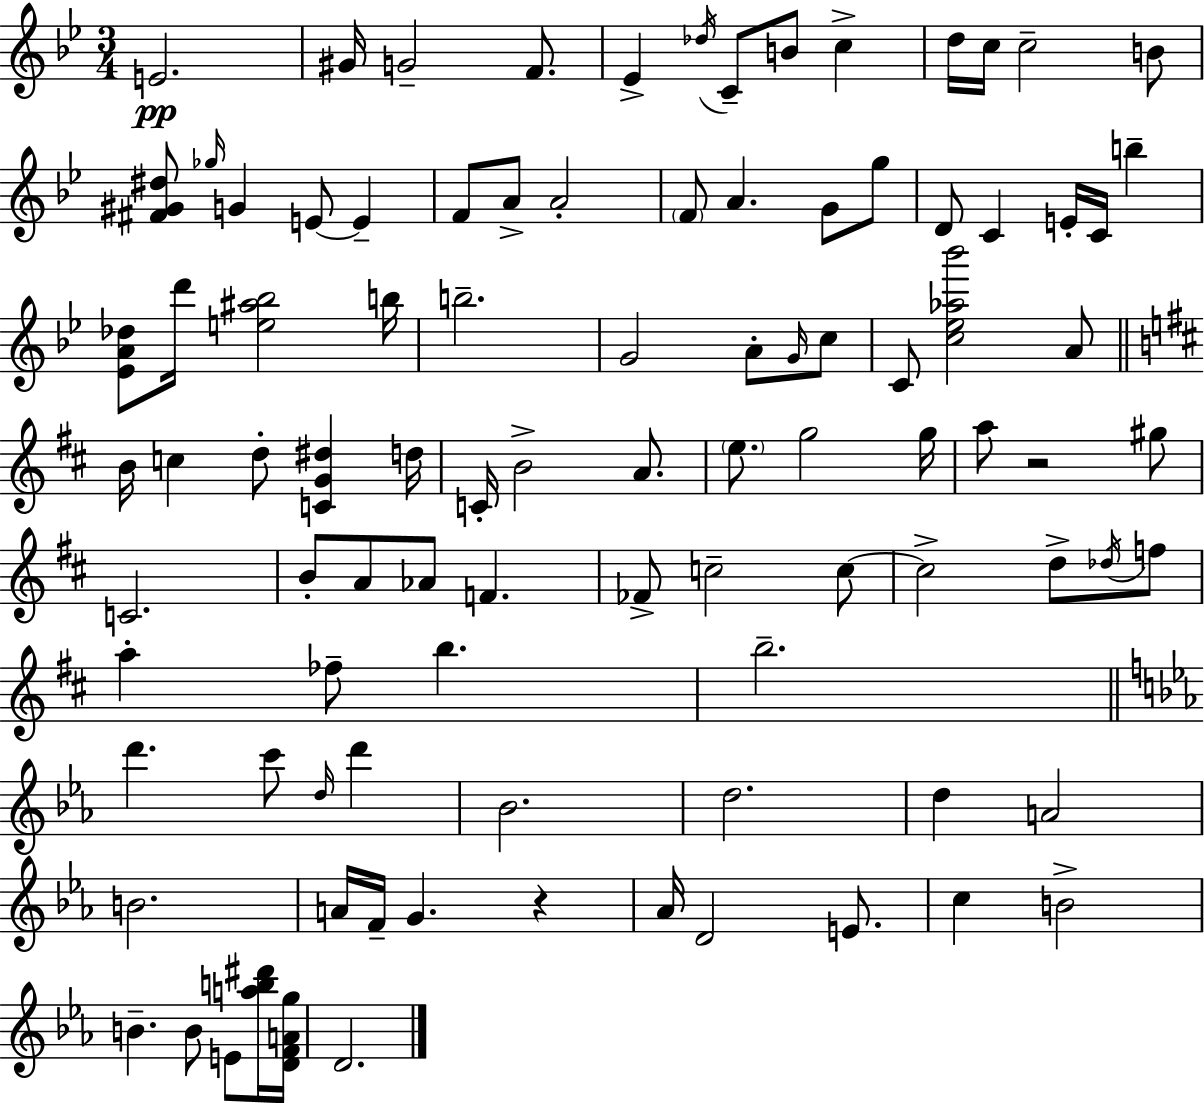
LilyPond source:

{
  \clef treble
  \numericTimeSignature
  \time 3/4
  \key g \minor
  e'2.\pp | gis'16 g'2-- f'8. | ees'4-> \acciaccatura { des''16 } c'8-- b'8 c''4-> | d''16 c''16 c''2-- b'8 | \break <fis' gis' dis''>8 \grace { ges''16 } g'4 e'8~ e'4-- | f'8 a'8-> a'2-. | \parenthesize f'8 a'4. g'8 g''8 | d'8 c'4 e'16-. c'16 b''4-- | \break <ees' a' des''>8 d'''16 <e'' ais'' bes''>2 b''16 | b''2.-- | g'2 a'8-. \grace { g'16 } c''8 | c'8 <c'' ees'' aes'' bes'''>2 a'8 | \break \bar "||" \break \key b \minor b'16 c''4 d''8-. <c' g' dis''>4 d''16 | c'16-. b'2-> a'8. | \parenthesize e''8. g''2 g''16 | a''8 r2 gis''8 | \break c'2. | b'8-. a'8 aes'8 f'4. | fes'8-> c''2-- c''8~ | c''2-> d''8-> \acciaccatura { des''16 } f''8 | \break a''4-. fes''8-- b''4. | b''2.-- | \bar "||" \break \key c \minor d'''4. c'''8 \grace { d''16 } d'''4 | bes'2. | d''2. | d''4 a'2 | \break b'2. | a'16 f'16-- g'4. r4 | aes'16 d'2 e'8. | c''4 b'2-> | \break b'4.-- b'8 e'8 <a'' b'' dis'''>16 <d' f' a' g''>16 | d'2. | \bar "|."
}